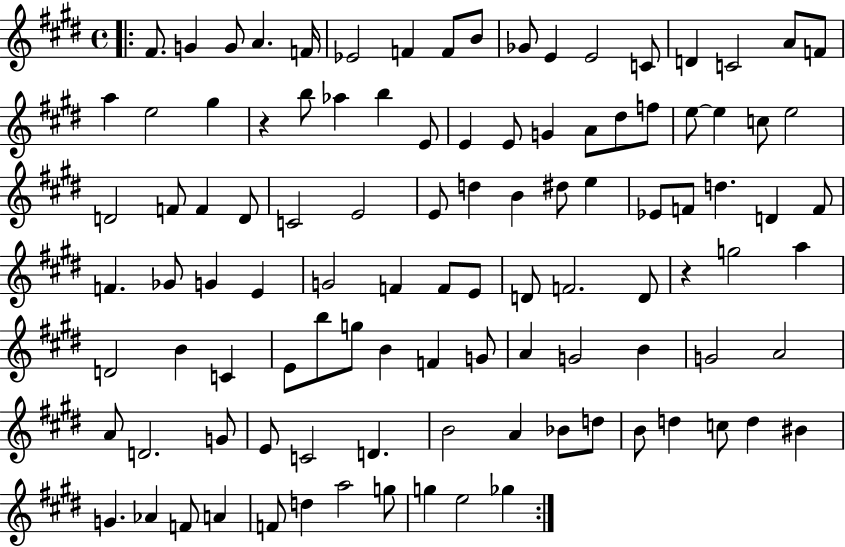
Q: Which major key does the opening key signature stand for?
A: E major